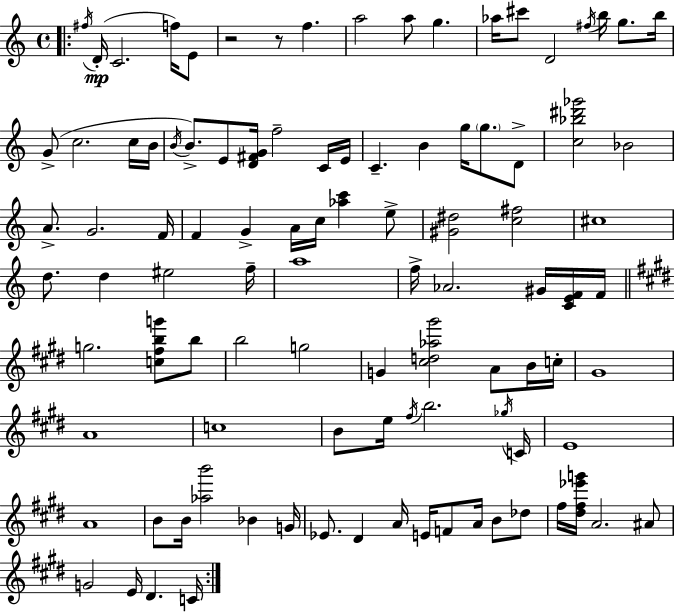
X:1
T:
M:C
L:1/8
K:Am
|: {/^f/2} (!mp!.D/2 C6 =f/2) E | z4 z f3 | a4 a g3 | _a/2 ^c' D4 {/^f/2} b/2 g3/2 b/2 |
(!accent!G c6 c/2 B/2 | {/B/2} !accent!B3/2) E [D^FG]/2 !tenuto!=f4 C/2 E/2 | !tenuto!C3 B2 g/2 g3/2 !accent!D | [c_b^d'_g']4 _B4 |
!accent!A3/2 G6 F/2 | F2 !accent!G2 A/2 c/2 [_ac']2 !accent!e | [^G^d]4 [c^f]4 | ^c8 |
d3/2 d2 ^e4 !tenuto!f/2 | a8 | !accent!f/2 _A6 ^G/2 [CEF]/2 F/2 ||
K:E
=g6 [=cfb=g'] b | b4 =g4 | =G2 [c=d_a^g']4 =A B/2 .=c/2 | G8 |
A8 | =c8 | B e/2 {/f/2} b6 {/_g/2} =C/2 | E8 |
A8 | B B/2 [_ab']4 _B2 =G/2 | _E3/2 D2 A/2 =E/2 =F A/2 B _d | f/2 [df_e'=g']/2 A6 ^A |
=G4 E/2 D3 =C/2 :|